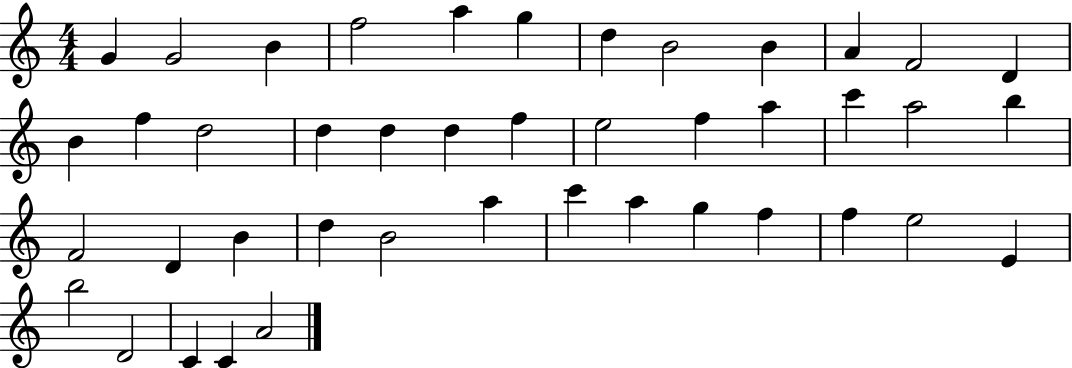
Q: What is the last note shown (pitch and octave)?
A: A4